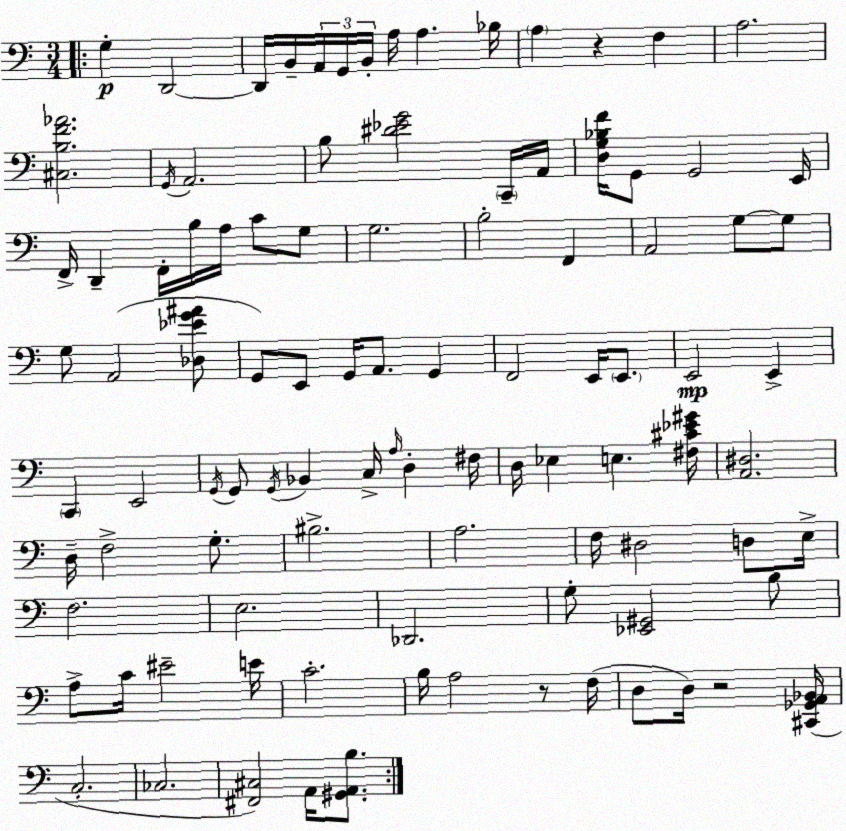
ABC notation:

X:1
T:
M:3/4
L:1/8
K:Am clef=bass
|: !p!.G,2 D,,4- | D,,/2 !tenuto!B,,/2 (3A,,/2 G,,/2 .B,,/2 A,/2 A,3 _B,/2 | A,2 z2 F,2 | A,6 |
[^C,B,F_A]6 | {/G,,/2} A,,6 | B, [^D_EG]4 !tenuto!C,,/2 A,,/2 | [D,G,_B,F]/2 G,, G,,4 E,,/2 |
!accent!F,,/2 !tenuto!D,,2 .F,,/2 B,/2 A,/2 C G, | G,6 | .B,4 F,,2 | A,,4 G,- G, |
G, (A,,4 [_D,_EG^A] | G,,) E,, G,,/2 A,,3/2 G,,2 | F,,4 E,,/2 E,,3/2 | !mp!E,,4 !accent!E,,2 |
C,,2 E,,4 | {/G,,/2} G,, {/G,,/2} _B,,2 !accent!C,/2 {A,/2} .D,2 ^F,/2 | D,/2 _E,2 =E,3 [^F,^C_E^G]/2 | [A,,^D,]6 |
!tenuto!D,/2 !accent!F,4 .G,3/2 | !accent!^B,6 | A,6 | F,/2 ^D,4 =D, !accent!E,/2 |
F,6 | E,6 | _D,,6 | .G, [_E,,^G,,]4 B, |
!accent!A, C/2 !tenuto!^E4 =E/2 | .C6 | B,/2 A,4 z (F,/2 | D, D,/2) z4 ([^C,,_G,,A,,_B,,]/2 |
.C,6 | _C,6 | [^F,,^C,]4) A,,/2 [^G,,A,,B,]3/2 :|